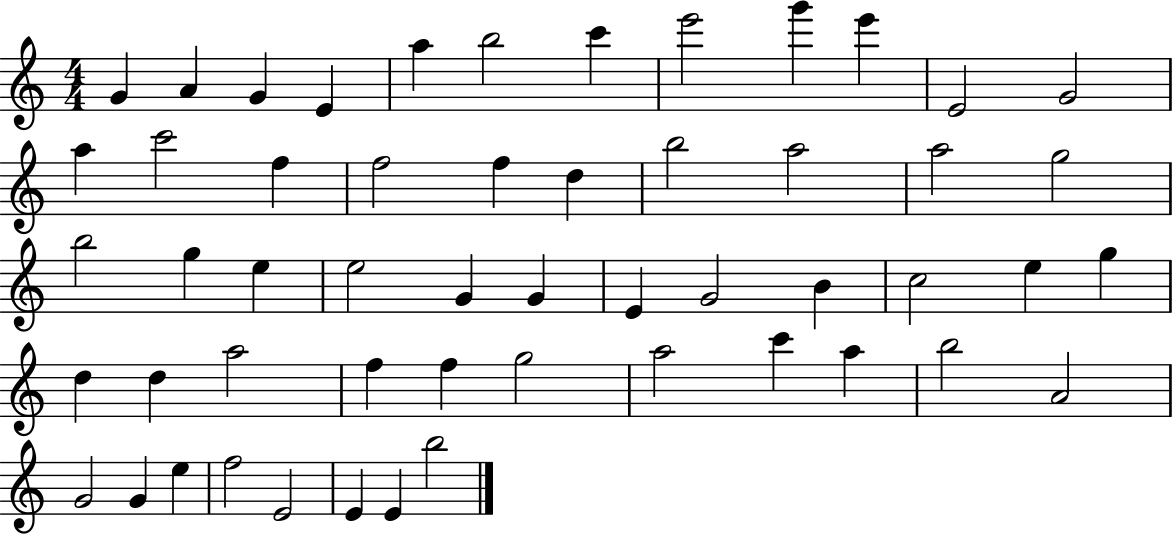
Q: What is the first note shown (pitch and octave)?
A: G4